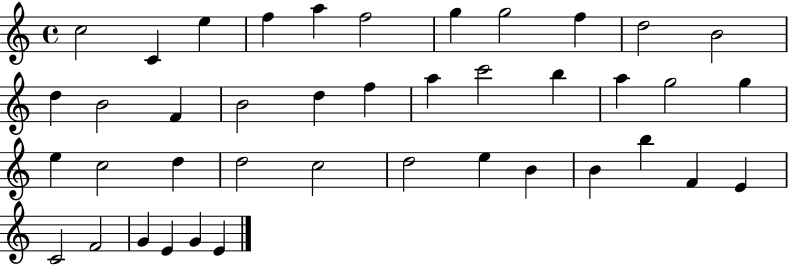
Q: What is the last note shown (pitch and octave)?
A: E4